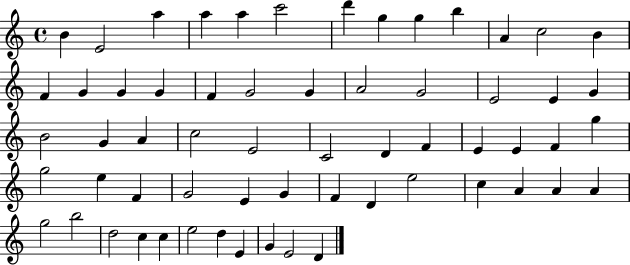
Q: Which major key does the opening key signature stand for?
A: C major